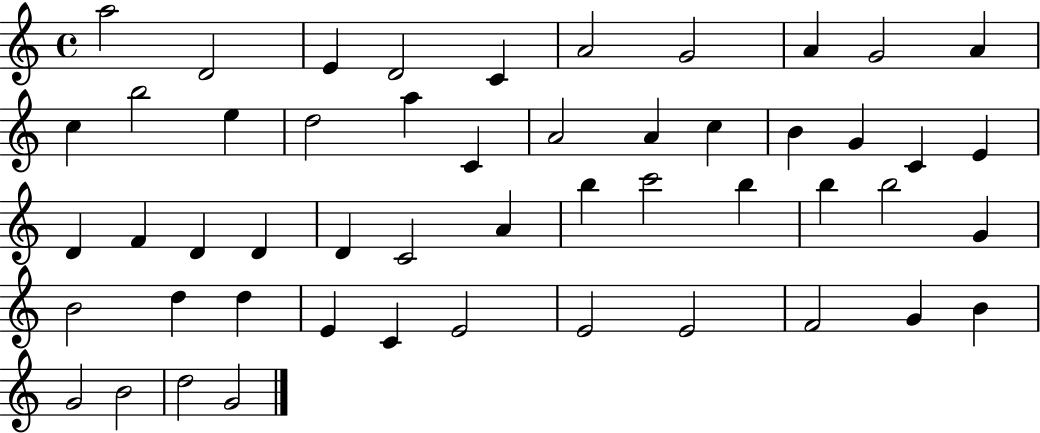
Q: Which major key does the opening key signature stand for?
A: C major